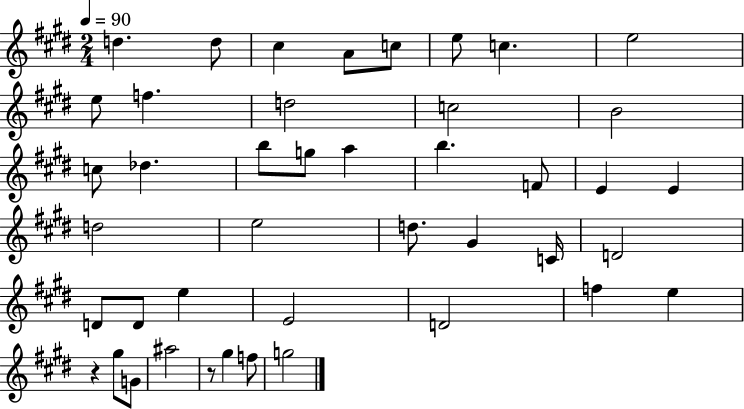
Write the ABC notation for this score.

X:1
T:
M:2/4
L:1/8
Q:1/4=90
K:E
=d3 =d | c2 A =c | e =c3 | e4 |
e =f3 | =d4 | =c4 | B4 |
=c _d3 | b =g a2 | b3 =F | E2 E2 |
=d4 | e4 | =d3/2 G2 =C/2 | =D4 |
=D =D e2 | E4 | =D4 | =f2 e2 |
z2 g =G | ^a4 | z g2 =f | =g4 |]